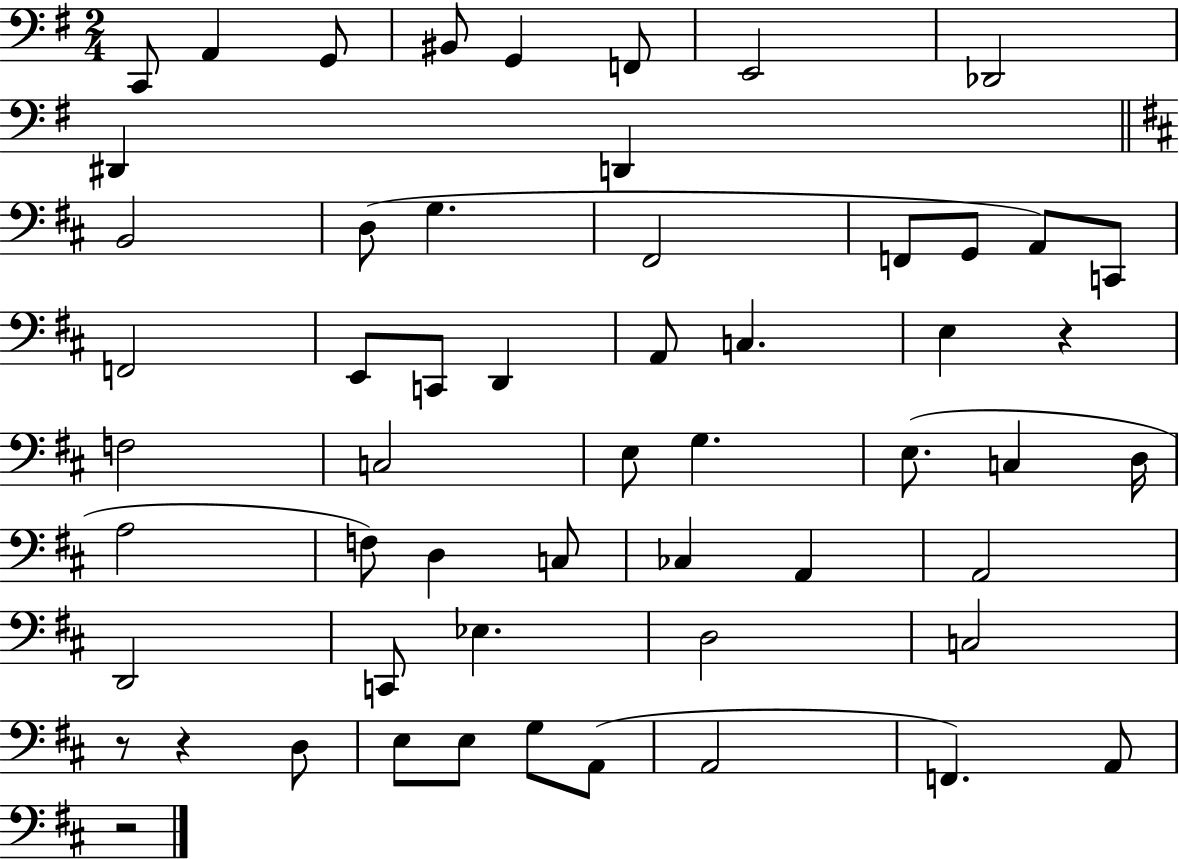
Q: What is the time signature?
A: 2/4